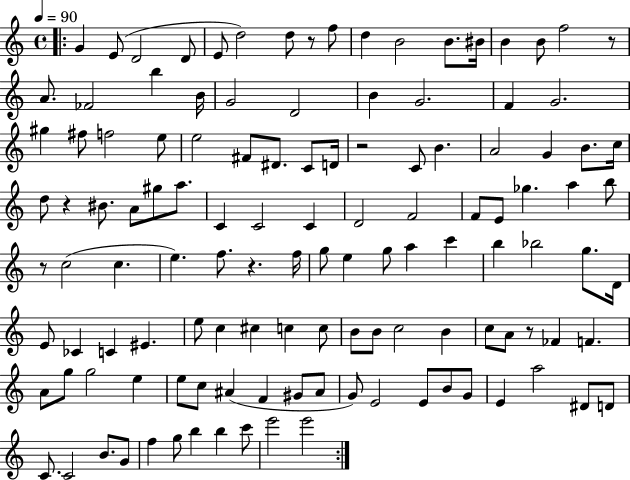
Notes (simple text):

G4/q E4/e D4/h D4/e E4/e D5/h D5/e R/e F5/e D5/q B4/h B4/e. B#4/s B4/q B4/e F5/h R/e A4/e. Fb4/h B5/q B4/s G4/h D4/h B4/q G4/h. F4/q G4/h. G#5/q F#5/e F5/h E5/e E5/h F#4/e D#4/e. C4/e D4/s R/h C4/e B4/q. A4/h G4/q B4/e. C5/s D5/e R/q B#4/e. A4/e G#5/e A5/e. C4/q C4/h C4/q D4/h F4/h F4/e E4/e Gb5/q. A5/q B5/e R/e C5/h C5/q. E5/q. F5/e. R/q. F5/s G5/e E5/q G5/e A5/q C6/q B5/q Bb5/h G5/e. D4/s E4/e Cb4/q C4/q E#4/q. E5/e C5/q C#5/q C5/q C5/e B4/e B4/e C5/h B4/q C5/e A4/e R/e Fb4/q F4/q. A4/e G5/e G5/h E5/q E5/e C5/e A#4/q F4/q G#4/e A#4/e G4/e E4/h E4/e B4/e G4/e E4/q A5/h D#4/e D4/e C4/e. C4/h B4/e. G4/e F5/q G5/e B5/q B5/q C6/e E6/h E6/h